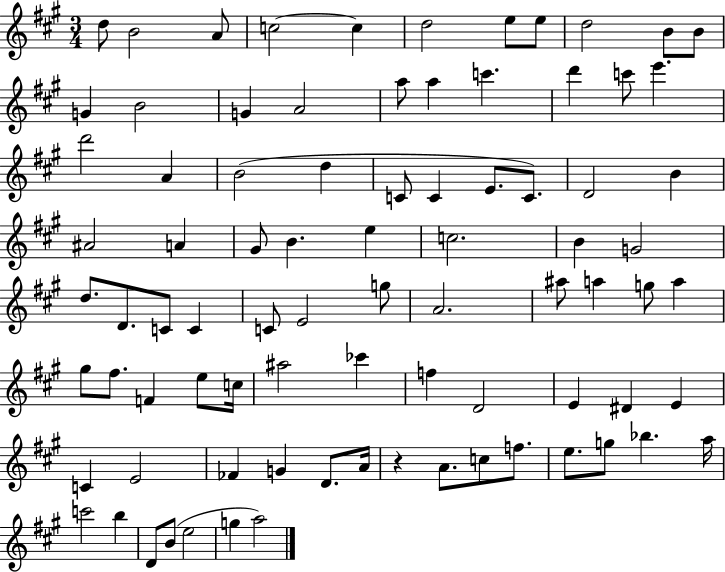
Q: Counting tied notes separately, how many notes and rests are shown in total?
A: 84